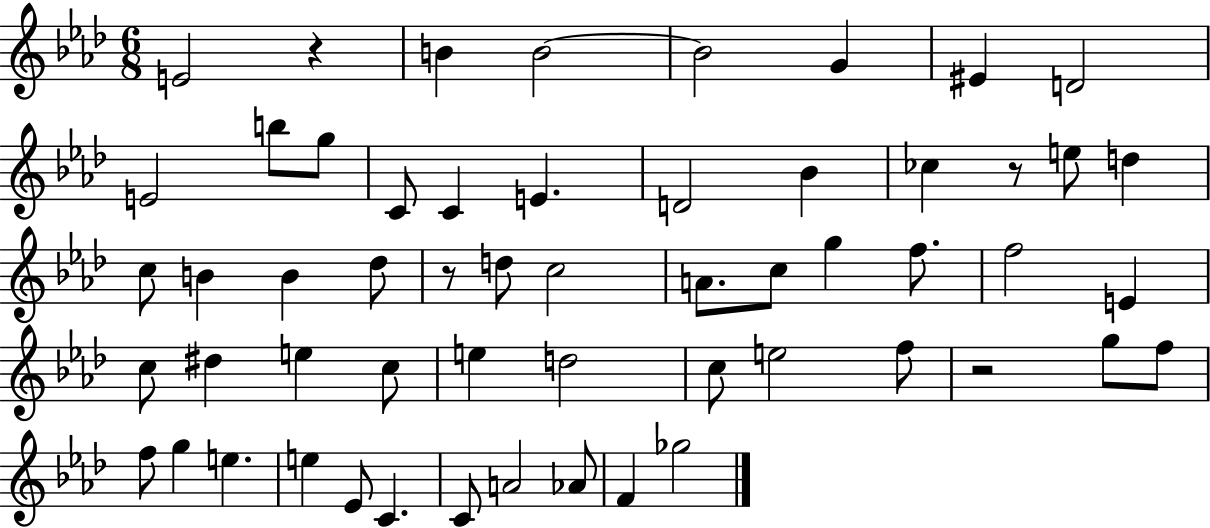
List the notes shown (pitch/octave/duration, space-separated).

E4/h R/q B4/q B4/h B4/h G4/q E#4/q D4/h E4/h B5/e G5/e C4/e C4/q E4/q. D4/h Bb4/q Cb5/q R/e E5/e D5/q C5/e B4/q B4/q Db5/e R/e D5/e C5/h A4/e. C5/e G5/q F5/e. F5/h E4/q C5/e D#5/q E5/q C5/e E5/q D5/h C5/e E5/h F5/e R/h G5/e F5/e F5/e G5/q E5/q. E5/q Eb4/e C4/q. C4/e A4/h Ab4/e F4/q Gb5/h